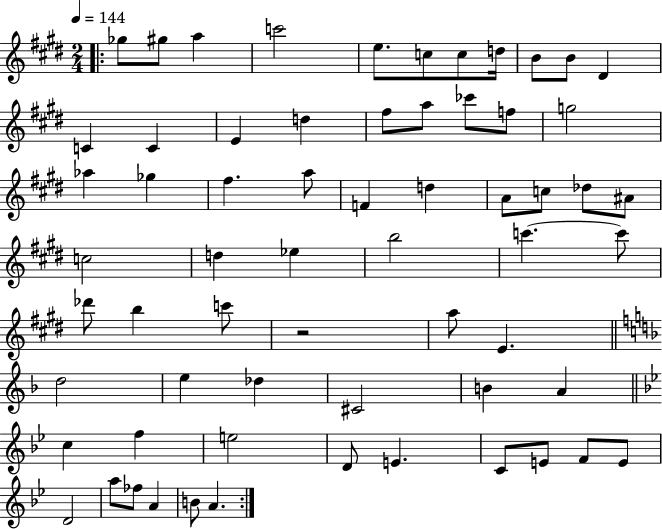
X:1
T:
M:2/4
L:1/8
Q:1/4=144
K:E
|: _g ^g a2 | =c'4 | e3/2 =c =c =d/2 | B B D2 |
=C2 =C2 | E2 =d2 | f a _c' =f | =g4 |
_a2 _g2 | f3 a | =F2 =d2 | A =c _d ^A |
=c4 | =d2 _e2 | b4 | =c'3- =c' |
_d' b2 =c' | z4 | a E3 ||
K:F
d4 | e2 _d2 | ^C4 | =B2 A2 ||
K:Bb
c2 f2 | =e4 | D =E3 | C =E F =E |
D4 | a _f A2 | =B A3 :|